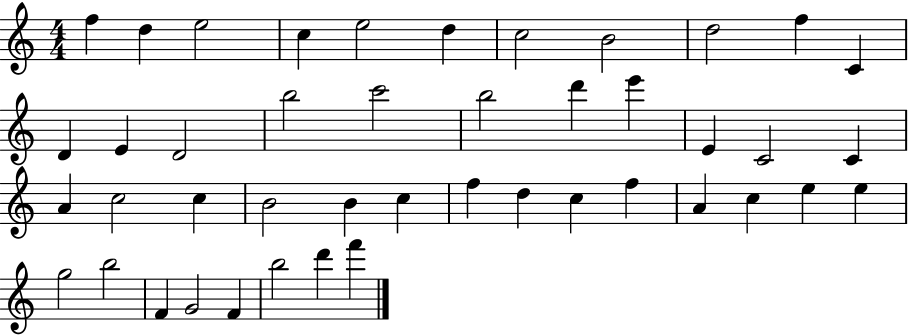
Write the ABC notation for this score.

X:1
T:
M:4/4
L:1/8
K:C
f2 d2 e4 | c2 e4 d2 | c4 B4 | d4 f2 C2 |
D2 E2 D4 | b4 c'4 | b4 d'2 e'2 | E2 C4 C2 |
A2 c4 c2 | B4 B2 c2 | f2 d2 c2 f2 | A2 c2 e2 e2 |
g4 b4 | F2 G4 F2 | b4 d'2 f'2 |]